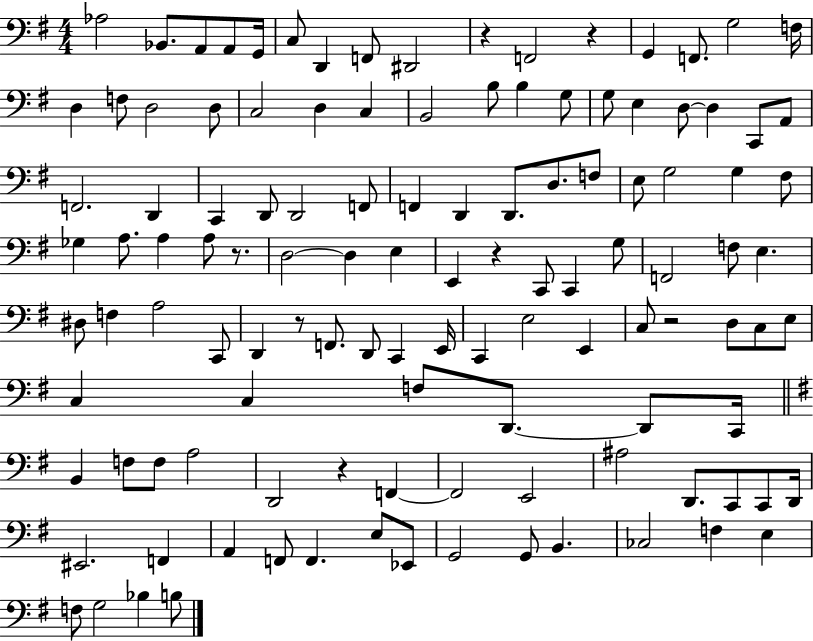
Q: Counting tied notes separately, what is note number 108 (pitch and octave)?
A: E3